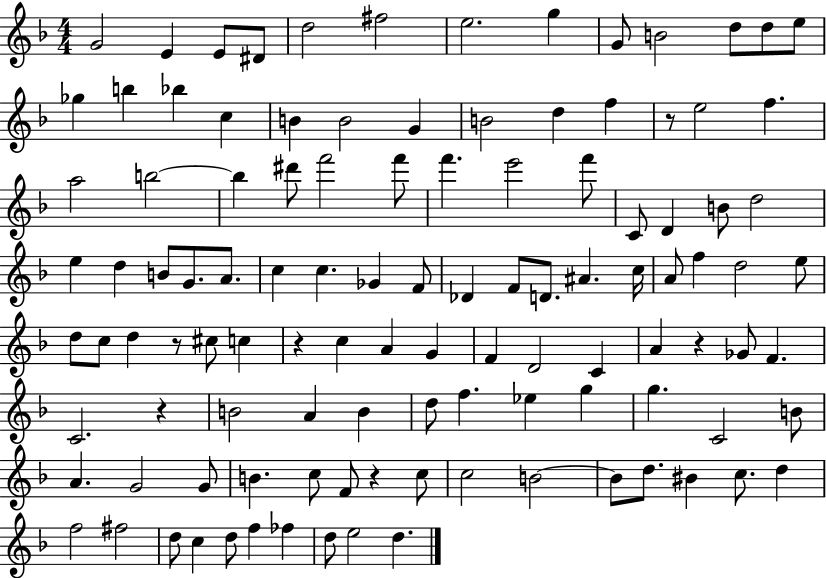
G4/h E4/q E4/e D#4/e D5/h F#5/h E5/h. G5/q G4/e B4/h D5/e D5/e E5/e Gb5/q B5/q Bb5/q C5/q B4/q B4/h G4/q B4/h D5/q F5/q R/e E5/h F5/q. A5/h B5/h B5/q D#6/e F6/h F6/e F6/q. E6/h F6/e C4/e D4/q B4/e D5/h E5/q D5/q B4/e G4/e. A4/e. C5/q C5/q. Gb4/q F4/e Db4/q F4/e D4/e. A#4/q. C5/s A4/e F5/q D5/h E5/e D5/e C5/e D5/q R/e C#5/e C5/q R/q C5/q A4/q G4/q F4/q D4/h C4/q A4/q R/q Gb4/e F4/q. C4/h. R/q B4/h A4/q B4/q D5/e F5/q. Eb5/q G5/q G5/q. C4/h B4/e A4/q. G4/h G4/e B4/q. C5/e F4/e R/q C5/e C5/h B4/h B4/e D5/e. B#4/q C5/e. D5/q F5/h F#5/h D5/e C5/q D5/e F5/q Fb5/q D5/e E5/h D5/q.